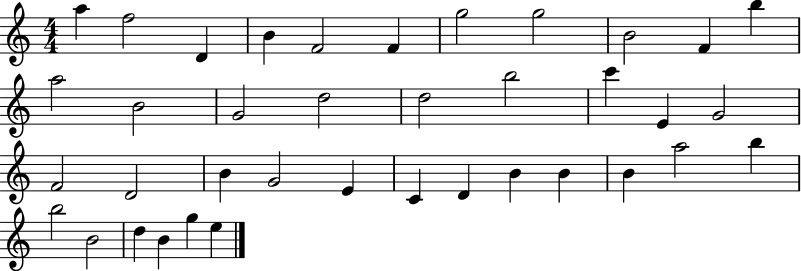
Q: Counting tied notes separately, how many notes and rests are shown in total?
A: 38